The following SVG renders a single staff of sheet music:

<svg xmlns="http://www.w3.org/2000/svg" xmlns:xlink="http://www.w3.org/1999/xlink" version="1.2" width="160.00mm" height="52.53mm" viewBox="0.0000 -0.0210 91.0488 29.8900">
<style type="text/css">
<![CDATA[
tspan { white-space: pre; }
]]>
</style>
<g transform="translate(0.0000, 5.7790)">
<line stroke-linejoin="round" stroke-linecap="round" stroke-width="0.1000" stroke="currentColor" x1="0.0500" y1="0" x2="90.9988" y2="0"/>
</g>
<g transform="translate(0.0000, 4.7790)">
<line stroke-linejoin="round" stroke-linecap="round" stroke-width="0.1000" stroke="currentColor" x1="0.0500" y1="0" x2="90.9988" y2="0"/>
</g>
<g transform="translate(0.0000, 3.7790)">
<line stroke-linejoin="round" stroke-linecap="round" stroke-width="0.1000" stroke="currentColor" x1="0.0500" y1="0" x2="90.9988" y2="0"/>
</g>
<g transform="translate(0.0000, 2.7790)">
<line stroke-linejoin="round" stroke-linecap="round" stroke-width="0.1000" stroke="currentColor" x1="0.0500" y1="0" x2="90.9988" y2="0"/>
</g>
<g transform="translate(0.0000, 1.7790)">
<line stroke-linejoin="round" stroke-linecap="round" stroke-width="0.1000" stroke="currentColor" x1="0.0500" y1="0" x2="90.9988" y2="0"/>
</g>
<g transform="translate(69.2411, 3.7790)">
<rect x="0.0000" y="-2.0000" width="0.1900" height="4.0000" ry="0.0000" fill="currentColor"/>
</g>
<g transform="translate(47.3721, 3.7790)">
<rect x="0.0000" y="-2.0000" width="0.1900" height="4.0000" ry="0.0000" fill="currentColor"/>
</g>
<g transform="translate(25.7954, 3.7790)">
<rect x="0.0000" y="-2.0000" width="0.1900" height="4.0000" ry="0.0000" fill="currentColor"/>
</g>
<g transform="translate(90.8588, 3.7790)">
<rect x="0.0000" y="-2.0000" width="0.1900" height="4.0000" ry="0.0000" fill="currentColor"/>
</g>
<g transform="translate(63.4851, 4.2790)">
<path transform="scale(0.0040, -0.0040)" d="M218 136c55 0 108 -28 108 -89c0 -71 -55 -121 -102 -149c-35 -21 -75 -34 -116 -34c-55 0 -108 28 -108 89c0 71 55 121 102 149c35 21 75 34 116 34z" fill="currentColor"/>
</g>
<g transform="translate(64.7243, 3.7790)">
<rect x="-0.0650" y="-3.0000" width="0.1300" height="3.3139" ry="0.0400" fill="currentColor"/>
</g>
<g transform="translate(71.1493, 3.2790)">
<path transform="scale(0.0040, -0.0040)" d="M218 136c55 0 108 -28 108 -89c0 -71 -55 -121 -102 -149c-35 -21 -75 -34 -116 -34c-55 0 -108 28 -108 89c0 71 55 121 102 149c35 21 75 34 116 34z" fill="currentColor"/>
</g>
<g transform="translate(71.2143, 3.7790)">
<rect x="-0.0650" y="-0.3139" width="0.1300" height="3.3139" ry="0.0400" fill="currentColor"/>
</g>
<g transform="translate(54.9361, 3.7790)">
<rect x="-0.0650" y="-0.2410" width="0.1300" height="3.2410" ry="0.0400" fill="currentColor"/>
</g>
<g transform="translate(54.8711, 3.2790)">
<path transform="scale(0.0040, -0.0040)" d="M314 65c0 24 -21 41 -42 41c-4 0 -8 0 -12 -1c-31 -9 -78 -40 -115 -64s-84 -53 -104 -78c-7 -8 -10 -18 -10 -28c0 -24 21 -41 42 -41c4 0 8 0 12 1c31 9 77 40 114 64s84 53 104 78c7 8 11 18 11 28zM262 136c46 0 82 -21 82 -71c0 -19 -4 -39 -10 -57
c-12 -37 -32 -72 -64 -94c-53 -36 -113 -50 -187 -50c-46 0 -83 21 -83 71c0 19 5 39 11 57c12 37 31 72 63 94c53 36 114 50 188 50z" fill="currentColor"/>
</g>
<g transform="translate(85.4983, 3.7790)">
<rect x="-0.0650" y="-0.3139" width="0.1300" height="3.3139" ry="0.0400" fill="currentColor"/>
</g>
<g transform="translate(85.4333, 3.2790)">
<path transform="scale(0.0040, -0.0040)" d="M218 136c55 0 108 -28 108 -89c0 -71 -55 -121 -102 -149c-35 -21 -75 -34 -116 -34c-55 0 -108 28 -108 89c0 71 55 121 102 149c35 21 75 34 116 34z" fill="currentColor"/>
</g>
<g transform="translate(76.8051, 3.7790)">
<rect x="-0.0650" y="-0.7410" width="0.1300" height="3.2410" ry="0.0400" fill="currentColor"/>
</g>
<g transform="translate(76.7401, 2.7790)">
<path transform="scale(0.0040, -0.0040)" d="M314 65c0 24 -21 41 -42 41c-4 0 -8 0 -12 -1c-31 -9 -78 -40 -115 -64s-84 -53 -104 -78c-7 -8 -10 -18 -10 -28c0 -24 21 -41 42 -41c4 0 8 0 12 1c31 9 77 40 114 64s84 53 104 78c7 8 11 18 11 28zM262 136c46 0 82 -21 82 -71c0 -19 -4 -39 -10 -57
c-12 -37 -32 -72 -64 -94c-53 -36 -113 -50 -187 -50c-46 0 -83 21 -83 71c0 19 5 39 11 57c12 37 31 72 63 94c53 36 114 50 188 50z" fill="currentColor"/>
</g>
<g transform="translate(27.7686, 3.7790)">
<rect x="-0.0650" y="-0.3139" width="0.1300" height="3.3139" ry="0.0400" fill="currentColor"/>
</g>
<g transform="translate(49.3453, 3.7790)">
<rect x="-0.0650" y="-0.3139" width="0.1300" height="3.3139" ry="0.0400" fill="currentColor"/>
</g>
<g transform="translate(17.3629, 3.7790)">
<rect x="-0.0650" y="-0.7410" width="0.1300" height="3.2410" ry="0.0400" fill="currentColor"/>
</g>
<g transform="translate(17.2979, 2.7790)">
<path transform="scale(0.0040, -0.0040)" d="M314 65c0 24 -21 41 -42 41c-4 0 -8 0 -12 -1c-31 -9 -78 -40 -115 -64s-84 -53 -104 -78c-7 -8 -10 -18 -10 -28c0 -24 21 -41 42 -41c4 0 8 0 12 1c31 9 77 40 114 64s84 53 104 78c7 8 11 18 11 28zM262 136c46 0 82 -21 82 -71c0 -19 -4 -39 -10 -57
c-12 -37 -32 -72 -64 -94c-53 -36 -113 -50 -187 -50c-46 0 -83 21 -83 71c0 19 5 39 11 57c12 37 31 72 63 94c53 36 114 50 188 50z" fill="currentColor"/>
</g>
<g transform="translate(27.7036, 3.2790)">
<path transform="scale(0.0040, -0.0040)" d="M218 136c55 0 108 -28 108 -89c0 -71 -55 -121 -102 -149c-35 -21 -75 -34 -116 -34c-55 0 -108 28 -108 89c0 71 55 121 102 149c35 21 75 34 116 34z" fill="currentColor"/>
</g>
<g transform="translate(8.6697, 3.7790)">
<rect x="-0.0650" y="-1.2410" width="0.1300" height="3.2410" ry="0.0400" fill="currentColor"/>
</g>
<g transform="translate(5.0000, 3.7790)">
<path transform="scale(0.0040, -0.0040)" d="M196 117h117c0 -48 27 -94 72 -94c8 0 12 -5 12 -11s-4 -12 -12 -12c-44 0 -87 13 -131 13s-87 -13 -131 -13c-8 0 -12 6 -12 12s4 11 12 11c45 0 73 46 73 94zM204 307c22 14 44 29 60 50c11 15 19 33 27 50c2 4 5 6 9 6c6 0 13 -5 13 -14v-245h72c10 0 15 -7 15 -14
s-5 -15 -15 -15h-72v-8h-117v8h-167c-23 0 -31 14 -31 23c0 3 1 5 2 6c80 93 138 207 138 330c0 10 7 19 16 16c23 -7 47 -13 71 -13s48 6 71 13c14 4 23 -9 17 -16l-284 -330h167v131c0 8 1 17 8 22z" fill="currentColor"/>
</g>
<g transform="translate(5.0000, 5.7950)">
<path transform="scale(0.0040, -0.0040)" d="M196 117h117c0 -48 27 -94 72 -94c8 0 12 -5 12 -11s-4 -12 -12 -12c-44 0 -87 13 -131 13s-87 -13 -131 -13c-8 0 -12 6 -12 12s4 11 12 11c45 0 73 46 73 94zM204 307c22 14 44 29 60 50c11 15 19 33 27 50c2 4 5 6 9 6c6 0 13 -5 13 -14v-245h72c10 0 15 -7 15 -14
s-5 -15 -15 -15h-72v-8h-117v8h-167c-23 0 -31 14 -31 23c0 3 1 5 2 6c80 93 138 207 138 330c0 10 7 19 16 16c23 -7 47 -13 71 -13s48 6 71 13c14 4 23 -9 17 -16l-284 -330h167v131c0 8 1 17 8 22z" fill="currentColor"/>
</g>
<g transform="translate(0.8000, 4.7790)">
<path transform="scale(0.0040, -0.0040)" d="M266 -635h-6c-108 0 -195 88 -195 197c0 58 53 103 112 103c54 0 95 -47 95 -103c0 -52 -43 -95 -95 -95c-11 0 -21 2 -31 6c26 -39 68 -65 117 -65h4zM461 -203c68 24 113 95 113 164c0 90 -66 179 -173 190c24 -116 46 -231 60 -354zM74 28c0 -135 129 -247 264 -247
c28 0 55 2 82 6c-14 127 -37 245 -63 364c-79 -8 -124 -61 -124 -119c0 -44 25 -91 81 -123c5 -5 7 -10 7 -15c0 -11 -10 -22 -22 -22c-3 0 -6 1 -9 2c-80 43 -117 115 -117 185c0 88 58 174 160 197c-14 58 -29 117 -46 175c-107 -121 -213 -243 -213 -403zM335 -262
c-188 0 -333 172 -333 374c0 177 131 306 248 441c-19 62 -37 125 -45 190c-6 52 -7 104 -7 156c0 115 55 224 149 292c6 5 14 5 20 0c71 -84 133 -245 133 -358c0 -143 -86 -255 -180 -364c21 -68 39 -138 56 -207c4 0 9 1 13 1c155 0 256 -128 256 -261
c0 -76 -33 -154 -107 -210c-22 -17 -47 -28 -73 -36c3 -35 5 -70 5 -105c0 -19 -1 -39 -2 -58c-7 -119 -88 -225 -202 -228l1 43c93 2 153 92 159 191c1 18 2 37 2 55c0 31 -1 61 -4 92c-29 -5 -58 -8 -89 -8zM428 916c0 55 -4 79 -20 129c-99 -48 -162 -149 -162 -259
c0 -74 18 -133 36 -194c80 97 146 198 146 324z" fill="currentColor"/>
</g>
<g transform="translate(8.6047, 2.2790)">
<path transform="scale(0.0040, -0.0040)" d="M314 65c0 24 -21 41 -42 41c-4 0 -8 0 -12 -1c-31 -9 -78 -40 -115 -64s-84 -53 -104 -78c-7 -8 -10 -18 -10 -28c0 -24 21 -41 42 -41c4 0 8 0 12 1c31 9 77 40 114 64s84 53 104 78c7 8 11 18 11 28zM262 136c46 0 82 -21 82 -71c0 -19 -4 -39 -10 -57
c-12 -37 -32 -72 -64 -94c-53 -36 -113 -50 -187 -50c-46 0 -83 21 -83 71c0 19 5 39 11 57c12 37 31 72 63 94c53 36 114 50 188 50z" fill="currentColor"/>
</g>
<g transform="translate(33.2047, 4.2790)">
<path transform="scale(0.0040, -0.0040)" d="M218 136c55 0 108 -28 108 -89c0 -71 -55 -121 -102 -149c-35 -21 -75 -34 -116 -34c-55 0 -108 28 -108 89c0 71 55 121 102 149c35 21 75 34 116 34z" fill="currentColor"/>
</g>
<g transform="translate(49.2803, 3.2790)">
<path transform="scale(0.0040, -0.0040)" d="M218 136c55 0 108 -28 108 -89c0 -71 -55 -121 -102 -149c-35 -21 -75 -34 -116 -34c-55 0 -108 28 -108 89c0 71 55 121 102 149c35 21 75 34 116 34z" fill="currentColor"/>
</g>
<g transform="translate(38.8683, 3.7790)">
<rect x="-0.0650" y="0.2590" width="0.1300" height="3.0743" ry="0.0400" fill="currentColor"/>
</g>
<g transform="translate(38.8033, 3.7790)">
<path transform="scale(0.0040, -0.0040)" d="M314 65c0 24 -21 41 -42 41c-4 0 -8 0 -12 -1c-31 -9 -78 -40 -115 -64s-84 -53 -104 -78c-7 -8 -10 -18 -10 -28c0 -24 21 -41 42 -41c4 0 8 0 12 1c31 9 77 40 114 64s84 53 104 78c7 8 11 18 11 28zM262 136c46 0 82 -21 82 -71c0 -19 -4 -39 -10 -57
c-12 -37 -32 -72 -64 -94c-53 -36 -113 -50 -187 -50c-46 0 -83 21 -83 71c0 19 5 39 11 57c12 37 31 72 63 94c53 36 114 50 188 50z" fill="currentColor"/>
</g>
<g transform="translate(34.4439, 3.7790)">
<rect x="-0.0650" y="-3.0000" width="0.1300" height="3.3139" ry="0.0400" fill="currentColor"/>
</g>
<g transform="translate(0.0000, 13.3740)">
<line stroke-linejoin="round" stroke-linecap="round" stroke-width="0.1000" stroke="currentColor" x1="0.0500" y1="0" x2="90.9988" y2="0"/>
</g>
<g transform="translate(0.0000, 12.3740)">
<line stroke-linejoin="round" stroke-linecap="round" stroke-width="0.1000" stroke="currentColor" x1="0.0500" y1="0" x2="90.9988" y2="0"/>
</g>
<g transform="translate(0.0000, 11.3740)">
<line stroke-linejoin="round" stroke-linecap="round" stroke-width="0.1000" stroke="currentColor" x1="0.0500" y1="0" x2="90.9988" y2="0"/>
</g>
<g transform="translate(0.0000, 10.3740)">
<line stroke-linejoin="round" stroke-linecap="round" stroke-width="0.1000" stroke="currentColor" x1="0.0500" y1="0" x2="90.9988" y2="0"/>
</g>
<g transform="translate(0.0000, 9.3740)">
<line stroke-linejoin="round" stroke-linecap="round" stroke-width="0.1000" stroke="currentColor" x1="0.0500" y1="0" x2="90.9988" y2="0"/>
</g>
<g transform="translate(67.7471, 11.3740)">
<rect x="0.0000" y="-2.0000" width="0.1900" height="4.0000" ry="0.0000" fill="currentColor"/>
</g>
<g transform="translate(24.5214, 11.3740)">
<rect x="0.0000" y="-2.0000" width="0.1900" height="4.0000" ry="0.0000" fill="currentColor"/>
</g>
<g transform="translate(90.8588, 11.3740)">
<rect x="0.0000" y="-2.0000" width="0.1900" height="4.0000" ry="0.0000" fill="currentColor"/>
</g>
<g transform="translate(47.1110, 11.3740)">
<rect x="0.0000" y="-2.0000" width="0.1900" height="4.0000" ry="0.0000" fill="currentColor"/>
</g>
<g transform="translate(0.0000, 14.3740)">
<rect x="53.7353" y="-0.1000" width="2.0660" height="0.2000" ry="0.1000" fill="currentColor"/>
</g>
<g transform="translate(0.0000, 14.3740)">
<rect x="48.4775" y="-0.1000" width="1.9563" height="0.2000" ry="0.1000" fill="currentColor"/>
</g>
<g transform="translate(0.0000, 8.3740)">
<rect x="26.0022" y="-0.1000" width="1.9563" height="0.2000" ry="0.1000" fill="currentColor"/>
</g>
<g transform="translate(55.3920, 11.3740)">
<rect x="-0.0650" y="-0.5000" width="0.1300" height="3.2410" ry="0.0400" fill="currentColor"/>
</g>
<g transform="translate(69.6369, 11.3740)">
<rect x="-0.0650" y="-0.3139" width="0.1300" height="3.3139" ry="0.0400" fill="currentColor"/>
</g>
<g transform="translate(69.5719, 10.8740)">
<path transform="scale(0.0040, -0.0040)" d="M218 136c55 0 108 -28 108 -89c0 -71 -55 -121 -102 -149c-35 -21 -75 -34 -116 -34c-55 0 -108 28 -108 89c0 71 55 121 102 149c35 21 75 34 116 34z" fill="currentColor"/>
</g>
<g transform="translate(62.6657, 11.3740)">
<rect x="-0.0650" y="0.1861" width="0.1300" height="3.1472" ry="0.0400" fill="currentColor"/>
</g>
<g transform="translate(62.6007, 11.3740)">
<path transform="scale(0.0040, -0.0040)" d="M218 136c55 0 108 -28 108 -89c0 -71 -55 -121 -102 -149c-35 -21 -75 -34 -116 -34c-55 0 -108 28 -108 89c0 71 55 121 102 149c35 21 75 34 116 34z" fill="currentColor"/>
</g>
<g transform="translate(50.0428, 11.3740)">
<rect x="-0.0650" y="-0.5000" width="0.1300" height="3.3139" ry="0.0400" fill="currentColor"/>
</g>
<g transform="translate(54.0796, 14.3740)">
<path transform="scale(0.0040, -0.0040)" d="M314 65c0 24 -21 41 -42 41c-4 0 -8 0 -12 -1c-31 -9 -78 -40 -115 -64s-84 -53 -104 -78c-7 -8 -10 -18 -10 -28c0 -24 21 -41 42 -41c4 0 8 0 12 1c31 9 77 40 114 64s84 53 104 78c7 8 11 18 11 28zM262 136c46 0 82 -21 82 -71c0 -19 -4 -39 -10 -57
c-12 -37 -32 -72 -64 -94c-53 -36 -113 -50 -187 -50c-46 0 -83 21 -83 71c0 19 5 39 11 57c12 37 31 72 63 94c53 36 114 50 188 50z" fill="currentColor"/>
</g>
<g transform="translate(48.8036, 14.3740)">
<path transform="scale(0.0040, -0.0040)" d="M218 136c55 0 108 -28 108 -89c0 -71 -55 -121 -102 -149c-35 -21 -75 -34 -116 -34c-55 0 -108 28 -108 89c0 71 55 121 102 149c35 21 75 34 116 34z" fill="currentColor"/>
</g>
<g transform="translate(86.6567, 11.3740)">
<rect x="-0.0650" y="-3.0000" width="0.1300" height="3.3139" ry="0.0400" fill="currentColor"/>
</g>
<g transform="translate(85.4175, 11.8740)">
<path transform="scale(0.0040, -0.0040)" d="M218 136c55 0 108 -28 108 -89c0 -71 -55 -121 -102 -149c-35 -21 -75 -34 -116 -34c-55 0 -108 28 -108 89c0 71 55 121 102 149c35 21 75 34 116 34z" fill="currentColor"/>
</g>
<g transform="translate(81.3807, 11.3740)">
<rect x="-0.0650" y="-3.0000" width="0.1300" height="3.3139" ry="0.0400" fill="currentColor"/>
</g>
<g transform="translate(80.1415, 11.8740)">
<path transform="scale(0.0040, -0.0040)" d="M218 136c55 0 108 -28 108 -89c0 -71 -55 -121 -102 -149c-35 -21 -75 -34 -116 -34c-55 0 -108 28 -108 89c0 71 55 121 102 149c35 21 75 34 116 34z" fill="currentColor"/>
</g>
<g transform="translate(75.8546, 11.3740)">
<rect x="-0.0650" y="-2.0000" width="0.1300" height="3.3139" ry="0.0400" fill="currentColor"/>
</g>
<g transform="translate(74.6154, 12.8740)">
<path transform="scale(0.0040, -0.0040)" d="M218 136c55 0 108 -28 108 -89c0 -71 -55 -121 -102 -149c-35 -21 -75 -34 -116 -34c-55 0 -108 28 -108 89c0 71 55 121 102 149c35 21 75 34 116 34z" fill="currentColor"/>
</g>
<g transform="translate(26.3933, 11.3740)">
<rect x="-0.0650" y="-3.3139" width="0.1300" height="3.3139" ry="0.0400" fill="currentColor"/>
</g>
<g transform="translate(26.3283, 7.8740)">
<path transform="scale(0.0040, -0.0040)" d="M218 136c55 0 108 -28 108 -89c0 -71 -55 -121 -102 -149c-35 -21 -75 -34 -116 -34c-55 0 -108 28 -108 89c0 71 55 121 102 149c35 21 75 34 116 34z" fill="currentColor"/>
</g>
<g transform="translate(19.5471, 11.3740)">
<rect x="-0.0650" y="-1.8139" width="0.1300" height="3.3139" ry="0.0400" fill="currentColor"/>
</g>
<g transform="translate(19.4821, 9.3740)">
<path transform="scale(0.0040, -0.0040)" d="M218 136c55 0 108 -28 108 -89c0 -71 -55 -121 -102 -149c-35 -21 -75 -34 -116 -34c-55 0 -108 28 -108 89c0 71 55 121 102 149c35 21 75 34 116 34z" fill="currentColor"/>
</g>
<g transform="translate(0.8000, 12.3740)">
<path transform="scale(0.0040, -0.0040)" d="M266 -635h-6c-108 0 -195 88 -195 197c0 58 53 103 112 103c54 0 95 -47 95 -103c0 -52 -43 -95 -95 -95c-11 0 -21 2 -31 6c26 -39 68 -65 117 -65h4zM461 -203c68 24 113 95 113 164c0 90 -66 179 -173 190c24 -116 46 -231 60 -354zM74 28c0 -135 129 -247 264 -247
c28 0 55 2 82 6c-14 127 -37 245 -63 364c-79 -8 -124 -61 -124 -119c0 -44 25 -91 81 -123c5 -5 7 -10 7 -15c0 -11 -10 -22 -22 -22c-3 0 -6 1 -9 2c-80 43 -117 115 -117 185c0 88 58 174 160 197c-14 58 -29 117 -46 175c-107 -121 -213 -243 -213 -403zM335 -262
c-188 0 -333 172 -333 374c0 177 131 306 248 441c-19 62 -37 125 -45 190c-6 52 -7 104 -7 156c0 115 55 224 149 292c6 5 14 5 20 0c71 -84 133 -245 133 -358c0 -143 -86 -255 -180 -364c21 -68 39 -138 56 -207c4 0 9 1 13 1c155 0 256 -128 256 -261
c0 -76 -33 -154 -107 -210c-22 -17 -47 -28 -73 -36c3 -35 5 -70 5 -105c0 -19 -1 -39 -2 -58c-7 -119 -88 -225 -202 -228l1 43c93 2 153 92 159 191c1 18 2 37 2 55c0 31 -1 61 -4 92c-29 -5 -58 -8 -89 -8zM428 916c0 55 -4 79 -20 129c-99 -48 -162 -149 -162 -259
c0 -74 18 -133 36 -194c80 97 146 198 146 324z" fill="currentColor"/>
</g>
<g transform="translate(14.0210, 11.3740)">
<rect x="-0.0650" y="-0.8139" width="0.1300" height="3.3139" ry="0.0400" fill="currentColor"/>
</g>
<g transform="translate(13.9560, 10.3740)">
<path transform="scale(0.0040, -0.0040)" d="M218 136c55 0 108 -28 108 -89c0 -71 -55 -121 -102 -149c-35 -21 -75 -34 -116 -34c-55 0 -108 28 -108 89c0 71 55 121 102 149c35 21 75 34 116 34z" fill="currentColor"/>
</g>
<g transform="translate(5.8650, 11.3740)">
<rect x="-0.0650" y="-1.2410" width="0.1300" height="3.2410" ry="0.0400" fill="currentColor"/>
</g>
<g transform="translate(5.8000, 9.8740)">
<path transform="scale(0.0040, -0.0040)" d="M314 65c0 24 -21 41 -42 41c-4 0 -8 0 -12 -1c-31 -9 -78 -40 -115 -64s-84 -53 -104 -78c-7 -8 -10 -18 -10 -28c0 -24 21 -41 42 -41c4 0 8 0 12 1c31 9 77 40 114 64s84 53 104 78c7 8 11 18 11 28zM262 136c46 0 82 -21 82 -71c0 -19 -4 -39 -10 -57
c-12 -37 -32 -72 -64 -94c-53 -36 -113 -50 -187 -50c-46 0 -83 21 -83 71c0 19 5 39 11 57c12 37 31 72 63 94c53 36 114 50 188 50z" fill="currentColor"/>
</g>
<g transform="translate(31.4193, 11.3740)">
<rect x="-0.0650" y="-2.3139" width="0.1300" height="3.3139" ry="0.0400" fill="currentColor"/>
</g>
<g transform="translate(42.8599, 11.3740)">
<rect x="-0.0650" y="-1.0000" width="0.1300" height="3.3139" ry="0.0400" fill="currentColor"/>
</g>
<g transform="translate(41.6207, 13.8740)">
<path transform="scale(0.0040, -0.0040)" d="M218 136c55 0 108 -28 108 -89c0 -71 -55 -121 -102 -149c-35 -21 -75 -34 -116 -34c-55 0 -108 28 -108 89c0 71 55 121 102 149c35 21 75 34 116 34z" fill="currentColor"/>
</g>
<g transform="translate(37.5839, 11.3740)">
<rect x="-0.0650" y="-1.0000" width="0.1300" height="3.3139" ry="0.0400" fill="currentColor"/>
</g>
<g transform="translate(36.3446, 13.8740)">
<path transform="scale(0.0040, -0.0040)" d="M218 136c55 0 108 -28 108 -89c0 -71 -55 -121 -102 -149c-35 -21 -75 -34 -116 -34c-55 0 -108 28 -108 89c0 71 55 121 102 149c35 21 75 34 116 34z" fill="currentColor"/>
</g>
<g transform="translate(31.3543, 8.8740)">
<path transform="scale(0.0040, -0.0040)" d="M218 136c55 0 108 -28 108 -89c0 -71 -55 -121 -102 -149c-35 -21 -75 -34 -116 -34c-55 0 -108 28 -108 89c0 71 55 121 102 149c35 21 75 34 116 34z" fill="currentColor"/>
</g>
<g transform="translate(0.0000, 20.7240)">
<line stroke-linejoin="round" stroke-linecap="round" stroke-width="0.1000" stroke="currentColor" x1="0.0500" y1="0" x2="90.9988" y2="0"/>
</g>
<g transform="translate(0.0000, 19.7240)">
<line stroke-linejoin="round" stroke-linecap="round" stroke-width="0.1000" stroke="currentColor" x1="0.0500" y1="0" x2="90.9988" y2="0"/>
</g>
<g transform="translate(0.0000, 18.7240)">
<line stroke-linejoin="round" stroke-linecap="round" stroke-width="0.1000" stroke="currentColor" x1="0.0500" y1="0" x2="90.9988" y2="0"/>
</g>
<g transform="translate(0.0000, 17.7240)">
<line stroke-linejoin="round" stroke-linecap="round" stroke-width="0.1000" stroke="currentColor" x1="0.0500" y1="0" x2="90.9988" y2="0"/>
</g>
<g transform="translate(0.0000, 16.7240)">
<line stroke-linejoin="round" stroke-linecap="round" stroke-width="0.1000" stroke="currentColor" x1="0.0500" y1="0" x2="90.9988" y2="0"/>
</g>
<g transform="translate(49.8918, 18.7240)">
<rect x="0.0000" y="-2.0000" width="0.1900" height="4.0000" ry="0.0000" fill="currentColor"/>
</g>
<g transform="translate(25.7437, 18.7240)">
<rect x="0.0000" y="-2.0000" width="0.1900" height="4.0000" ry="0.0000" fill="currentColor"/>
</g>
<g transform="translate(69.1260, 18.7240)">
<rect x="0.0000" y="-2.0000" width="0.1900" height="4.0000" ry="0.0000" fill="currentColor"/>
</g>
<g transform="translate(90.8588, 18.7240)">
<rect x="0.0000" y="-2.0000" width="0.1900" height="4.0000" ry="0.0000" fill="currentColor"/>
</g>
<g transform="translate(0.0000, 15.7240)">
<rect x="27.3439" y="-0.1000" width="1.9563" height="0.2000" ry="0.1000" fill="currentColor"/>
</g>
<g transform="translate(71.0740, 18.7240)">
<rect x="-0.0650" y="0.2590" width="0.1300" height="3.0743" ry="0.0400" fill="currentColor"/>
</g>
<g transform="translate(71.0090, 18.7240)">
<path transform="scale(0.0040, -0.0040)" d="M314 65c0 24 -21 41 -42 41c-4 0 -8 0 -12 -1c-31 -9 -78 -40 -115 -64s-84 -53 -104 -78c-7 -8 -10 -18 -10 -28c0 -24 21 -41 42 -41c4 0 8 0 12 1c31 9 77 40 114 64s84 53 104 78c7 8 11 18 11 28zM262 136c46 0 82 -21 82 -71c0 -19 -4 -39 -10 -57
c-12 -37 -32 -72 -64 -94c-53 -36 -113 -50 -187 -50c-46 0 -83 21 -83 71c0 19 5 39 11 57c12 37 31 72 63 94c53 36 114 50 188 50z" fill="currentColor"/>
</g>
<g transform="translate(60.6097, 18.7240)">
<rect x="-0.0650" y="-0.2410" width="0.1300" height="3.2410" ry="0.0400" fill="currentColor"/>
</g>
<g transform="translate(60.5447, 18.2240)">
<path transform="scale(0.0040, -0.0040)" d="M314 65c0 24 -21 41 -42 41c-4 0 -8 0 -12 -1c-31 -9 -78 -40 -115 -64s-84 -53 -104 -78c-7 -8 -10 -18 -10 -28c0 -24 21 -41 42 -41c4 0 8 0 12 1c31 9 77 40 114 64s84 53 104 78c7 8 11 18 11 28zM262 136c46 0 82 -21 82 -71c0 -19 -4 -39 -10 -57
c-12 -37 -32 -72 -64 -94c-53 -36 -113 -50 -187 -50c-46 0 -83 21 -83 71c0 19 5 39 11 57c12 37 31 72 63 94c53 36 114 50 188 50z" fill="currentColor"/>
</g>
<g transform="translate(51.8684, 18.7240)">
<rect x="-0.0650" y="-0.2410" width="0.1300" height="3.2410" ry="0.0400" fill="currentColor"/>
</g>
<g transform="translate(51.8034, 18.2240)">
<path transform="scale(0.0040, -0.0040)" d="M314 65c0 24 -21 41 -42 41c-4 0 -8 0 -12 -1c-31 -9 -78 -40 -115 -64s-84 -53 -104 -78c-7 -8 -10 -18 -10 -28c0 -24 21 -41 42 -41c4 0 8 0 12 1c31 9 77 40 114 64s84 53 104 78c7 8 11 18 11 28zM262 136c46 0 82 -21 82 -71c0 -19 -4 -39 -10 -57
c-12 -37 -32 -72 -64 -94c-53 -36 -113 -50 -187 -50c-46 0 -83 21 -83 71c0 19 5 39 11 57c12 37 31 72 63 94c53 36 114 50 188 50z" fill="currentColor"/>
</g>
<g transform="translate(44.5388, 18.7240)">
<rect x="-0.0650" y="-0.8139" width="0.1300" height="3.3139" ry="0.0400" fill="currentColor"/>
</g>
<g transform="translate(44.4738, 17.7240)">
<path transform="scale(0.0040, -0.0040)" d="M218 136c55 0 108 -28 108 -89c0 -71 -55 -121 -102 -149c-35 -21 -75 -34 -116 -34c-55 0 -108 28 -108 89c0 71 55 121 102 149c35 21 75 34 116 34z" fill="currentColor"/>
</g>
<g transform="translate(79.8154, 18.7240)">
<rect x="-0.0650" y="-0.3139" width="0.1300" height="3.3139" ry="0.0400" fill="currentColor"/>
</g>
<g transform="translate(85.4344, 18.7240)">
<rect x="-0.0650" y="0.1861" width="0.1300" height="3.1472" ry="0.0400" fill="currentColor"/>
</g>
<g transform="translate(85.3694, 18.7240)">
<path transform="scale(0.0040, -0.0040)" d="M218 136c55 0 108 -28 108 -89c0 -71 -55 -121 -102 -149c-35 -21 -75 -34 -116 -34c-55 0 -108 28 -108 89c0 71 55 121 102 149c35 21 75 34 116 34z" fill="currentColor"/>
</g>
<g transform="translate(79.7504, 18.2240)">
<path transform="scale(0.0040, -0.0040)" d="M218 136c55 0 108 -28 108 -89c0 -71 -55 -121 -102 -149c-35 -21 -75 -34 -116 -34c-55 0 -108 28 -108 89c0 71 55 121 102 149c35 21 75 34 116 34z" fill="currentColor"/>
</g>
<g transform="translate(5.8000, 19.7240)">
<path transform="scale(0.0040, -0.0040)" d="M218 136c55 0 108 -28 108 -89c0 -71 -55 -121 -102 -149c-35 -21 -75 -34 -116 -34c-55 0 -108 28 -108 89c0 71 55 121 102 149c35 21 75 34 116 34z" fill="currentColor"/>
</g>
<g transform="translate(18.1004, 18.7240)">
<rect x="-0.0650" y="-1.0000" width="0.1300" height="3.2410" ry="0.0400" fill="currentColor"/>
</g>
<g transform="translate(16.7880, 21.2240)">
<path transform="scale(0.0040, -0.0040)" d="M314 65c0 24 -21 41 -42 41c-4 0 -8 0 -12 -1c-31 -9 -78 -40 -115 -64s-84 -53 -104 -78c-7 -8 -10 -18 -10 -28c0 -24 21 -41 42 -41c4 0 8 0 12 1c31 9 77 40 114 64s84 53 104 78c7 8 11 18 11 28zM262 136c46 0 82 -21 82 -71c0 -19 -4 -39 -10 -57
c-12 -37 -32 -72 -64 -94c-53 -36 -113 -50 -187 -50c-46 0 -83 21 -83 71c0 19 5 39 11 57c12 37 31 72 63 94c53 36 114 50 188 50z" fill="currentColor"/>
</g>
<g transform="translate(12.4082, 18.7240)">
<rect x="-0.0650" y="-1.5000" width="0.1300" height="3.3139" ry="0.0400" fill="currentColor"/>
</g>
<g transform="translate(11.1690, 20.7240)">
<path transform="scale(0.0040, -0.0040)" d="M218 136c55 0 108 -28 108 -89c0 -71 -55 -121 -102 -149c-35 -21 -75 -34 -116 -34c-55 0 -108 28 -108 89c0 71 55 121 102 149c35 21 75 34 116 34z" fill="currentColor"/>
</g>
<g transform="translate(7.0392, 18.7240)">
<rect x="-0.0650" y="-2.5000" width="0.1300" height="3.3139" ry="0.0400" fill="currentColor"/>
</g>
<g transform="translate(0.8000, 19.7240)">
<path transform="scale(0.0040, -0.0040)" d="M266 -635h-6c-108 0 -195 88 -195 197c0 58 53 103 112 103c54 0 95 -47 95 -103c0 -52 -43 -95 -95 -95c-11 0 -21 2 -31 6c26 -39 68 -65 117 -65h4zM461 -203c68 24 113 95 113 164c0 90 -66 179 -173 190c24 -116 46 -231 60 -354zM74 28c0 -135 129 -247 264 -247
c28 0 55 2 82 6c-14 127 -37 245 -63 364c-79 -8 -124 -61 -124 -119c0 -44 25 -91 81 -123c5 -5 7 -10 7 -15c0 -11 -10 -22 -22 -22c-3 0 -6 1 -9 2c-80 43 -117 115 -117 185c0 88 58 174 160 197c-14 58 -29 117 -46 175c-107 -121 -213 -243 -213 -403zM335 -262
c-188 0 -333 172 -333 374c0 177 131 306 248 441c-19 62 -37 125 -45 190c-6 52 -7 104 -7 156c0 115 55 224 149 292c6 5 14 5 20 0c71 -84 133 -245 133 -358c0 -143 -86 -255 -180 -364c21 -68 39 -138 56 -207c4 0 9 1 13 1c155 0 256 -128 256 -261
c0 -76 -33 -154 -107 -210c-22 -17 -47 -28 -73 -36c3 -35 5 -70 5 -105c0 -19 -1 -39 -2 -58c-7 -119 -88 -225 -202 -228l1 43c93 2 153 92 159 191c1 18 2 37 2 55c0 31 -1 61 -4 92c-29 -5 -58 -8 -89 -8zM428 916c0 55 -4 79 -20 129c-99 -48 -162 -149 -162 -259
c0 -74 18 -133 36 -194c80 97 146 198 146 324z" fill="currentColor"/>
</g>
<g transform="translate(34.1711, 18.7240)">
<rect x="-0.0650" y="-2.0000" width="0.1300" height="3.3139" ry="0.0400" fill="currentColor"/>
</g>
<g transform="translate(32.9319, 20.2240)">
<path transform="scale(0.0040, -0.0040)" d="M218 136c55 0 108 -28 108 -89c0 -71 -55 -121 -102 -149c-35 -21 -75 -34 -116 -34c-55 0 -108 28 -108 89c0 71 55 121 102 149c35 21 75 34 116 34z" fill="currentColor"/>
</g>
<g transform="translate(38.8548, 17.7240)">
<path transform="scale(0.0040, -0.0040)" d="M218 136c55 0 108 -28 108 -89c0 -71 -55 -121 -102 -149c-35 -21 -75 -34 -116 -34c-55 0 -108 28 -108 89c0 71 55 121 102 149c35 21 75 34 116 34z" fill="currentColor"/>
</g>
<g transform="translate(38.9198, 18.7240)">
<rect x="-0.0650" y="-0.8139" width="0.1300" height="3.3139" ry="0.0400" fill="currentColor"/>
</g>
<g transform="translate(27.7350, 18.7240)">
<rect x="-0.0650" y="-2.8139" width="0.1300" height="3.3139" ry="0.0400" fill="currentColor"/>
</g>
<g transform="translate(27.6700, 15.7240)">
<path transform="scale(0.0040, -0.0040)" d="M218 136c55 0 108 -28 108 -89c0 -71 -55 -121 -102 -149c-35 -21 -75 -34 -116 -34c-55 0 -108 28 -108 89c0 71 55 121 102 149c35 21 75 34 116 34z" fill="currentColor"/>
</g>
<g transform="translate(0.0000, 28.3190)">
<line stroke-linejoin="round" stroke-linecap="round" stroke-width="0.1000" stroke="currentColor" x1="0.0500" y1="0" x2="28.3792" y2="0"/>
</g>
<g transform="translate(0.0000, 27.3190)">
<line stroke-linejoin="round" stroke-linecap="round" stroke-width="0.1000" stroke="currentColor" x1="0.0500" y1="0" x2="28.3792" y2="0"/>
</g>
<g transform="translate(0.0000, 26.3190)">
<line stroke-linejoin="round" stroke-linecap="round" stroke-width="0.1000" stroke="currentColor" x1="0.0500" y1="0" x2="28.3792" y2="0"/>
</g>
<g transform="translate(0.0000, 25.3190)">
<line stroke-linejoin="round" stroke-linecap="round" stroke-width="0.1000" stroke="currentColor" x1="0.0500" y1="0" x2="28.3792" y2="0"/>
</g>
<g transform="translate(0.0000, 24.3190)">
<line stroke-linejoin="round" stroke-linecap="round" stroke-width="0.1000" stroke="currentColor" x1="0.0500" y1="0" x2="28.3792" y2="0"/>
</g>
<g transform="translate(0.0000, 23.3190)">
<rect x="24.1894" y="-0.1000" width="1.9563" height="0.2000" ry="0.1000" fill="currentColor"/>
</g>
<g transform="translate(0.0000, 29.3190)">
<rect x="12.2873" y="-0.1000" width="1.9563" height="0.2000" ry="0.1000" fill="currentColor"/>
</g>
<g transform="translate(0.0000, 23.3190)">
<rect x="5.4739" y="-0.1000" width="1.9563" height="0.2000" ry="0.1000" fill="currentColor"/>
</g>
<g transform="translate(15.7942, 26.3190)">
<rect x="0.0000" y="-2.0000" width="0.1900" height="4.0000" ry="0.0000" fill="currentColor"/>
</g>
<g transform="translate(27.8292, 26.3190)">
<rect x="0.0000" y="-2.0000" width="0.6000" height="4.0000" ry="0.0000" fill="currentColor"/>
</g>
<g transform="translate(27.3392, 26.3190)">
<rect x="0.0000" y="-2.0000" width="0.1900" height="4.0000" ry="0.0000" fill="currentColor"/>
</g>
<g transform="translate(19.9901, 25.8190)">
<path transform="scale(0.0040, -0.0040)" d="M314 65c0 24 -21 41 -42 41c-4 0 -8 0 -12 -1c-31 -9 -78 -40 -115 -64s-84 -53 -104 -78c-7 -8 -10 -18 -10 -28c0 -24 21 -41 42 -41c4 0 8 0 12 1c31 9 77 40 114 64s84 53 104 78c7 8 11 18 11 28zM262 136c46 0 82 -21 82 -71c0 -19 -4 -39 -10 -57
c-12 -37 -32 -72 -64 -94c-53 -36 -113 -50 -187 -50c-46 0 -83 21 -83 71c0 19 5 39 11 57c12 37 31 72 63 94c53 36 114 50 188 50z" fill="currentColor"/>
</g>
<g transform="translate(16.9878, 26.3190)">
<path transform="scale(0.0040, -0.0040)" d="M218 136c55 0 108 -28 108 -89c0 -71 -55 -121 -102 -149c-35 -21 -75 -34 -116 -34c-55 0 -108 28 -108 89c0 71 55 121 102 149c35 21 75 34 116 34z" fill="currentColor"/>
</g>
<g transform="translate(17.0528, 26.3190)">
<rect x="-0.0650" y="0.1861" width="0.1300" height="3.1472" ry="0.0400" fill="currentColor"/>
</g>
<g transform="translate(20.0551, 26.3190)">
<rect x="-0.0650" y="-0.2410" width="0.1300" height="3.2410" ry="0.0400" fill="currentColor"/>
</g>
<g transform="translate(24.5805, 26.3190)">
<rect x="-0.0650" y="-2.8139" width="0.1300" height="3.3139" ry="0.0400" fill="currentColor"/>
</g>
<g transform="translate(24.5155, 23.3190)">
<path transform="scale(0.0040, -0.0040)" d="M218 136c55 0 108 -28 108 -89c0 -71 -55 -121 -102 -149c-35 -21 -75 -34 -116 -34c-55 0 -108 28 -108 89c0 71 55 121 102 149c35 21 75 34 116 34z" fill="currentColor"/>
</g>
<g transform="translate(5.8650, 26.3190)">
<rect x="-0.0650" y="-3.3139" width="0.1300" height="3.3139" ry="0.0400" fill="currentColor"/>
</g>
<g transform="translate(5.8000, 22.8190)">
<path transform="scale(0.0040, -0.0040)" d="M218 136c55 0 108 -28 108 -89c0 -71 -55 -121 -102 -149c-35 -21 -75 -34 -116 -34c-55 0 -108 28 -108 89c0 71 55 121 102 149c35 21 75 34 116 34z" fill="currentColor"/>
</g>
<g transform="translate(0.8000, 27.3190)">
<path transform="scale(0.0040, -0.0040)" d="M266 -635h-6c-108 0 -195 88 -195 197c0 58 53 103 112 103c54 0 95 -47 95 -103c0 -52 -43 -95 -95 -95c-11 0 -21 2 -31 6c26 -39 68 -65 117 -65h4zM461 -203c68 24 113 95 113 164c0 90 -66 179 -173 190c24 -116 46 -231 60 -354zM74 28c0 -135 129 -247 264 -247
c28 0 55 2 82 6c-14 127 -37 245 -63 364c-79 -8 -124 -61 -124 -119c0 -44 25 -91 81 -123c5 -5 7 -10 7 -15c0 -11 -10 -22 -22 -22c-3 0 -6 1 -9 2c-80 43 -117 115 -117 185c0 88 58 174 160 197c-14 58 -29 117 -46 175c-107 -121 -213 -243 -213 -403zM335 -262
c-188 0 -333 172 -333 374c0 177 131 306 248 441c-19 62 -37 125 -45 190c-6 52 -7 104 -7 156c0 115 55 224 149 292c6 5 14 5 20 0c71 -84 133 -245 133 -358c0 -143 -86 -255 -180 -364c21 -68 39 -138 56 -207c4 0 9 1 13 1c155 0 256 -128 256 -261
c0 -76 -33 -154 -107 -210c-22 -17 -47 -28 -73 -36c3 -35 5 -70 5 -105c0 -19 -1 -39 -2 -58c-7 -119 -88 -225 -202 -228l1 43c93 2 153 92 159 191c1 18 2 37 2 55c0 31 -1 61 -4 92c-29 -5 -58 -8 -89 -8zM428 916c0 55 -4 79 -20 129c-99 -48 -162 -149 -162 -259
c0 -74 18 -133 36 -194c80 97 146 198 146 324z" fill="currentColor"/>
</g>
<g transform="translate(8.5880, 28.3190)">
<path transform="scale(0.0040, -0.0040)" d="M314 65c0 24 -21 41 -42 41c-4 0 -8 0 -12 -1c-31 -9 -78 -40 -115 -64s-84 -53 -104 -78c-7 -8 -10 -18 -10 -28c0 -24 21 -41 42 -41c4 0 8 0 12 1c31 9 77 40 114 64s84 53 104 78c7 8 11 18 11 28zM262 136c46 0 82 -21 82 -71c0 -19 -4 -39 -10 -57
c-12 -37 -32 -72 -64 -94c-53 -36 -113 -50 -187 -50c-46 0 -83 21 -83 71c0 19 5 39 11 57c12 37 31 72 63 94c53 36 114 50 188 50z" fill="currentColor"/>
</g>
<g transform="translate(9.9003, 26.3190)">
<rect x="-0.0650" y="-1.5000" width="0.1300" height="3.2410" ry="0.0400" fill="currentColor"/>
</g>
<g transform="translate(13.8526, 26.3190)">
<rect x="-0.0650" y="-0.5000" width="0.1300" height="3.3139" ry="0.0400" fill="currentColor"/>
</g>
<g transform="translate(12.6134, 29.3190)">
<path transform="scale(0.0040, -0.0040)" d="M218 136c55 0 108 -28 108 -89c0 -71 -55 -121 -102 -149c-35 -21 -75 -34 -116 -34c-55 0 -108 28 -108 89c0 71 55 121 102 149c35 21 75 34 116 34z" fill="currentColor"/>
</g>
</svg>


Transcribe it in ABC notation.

X:1
T:
M:4/4
L:1/8
K:C
e4 d4 | c2 A2 B4 | c2 c4 A2 | c2 d4 c2 |
e4 d2 f2 | b2 g2 D2 D2 | C2 C4 B2 | c2 F2 A2 A2 |
G2 E2 D4 | a2 F2 d2 d2 | c4 c4 | B4 c2 B2 |
b2 E4 C2 | B2 c4 a2 |]